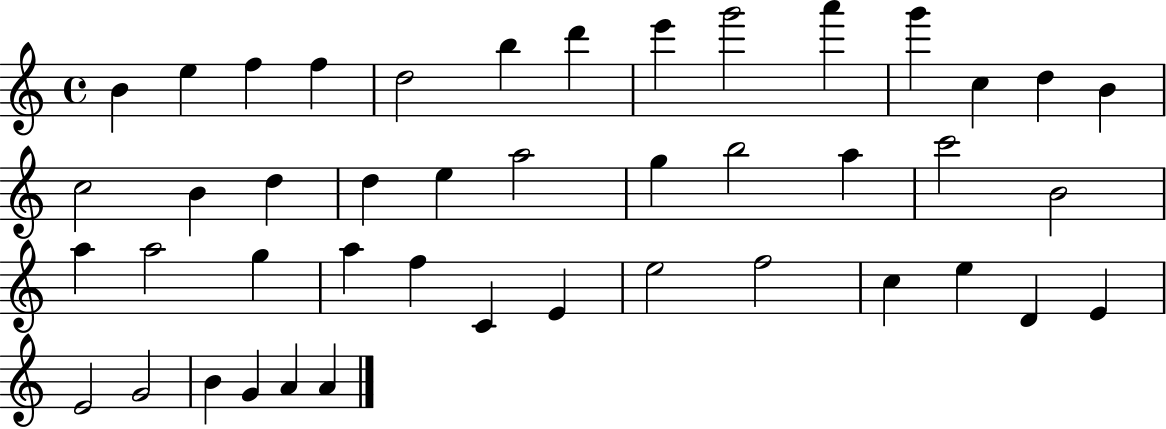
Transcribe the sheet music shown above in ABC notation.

X:1
T:
M:C
L:1/8
K:C
B2 e2 f2 f2 | d4 b2 d'2 | e'2 g'4 a'2 | g'2 c2 d2 B2 |
c4 B2 d2 | d2 e2 a4 | g2 b4 a2 | c'4 B4 |
a2 a4 g2 | a2 f2 C2 E2 | e4 f4 | c2 e2 D2 E2 |
E4 G4 | B2 G2 A2 A2 |]